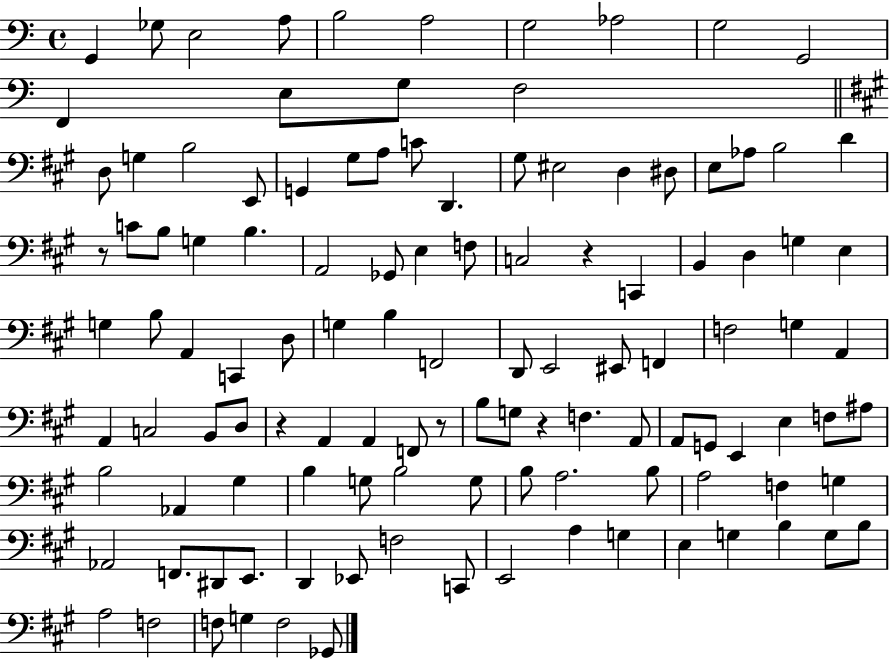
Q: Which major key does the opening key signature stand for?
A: C major